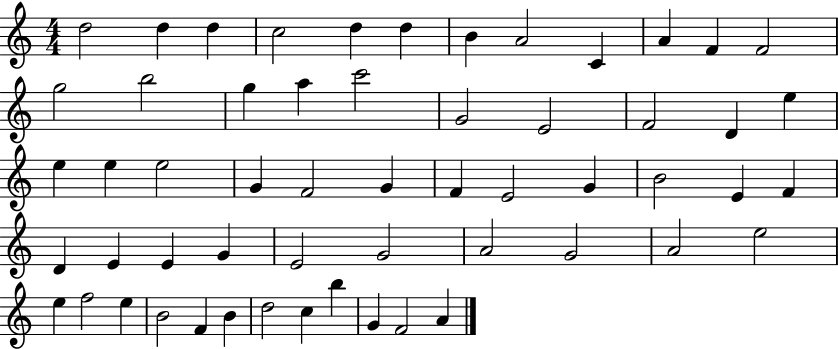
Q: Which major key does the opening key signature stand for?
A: C major